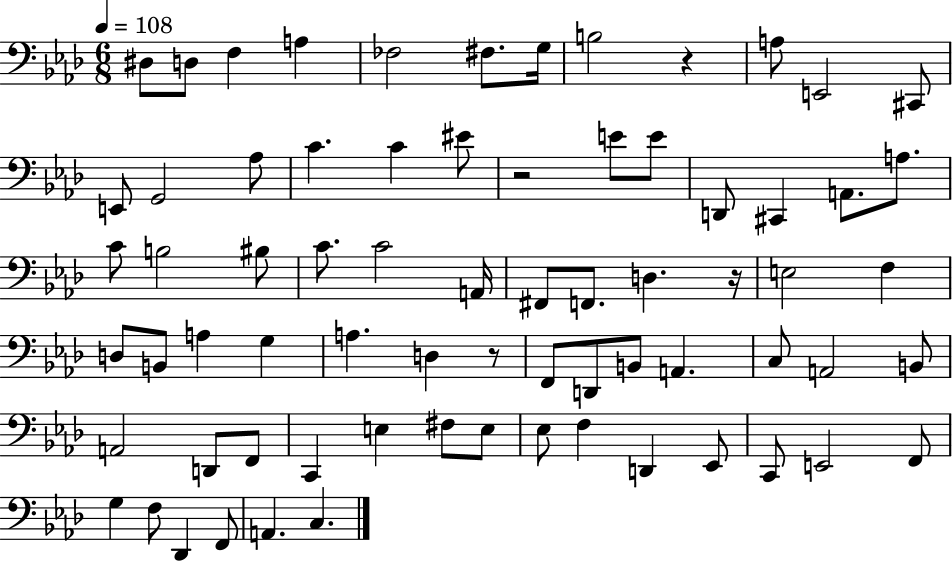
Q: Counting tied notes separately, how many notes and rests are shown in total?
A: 71